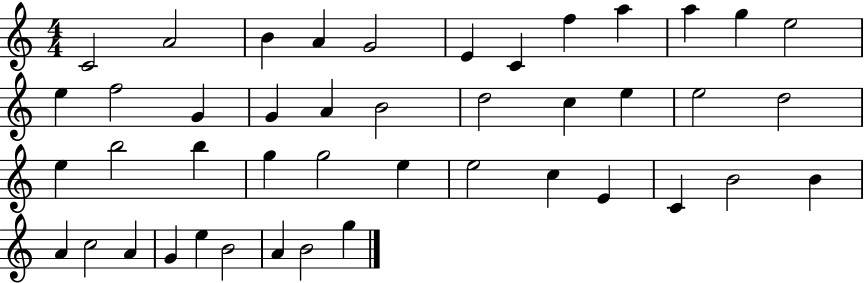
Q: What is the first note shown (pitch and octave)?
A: C4